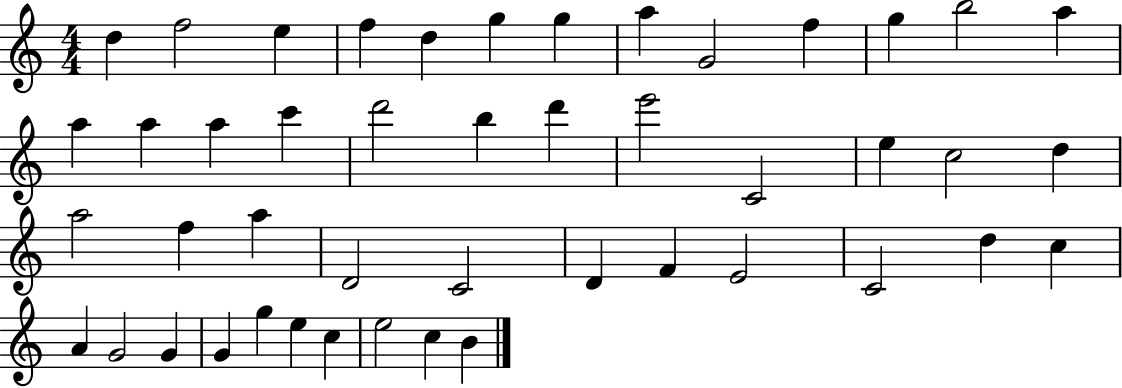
D5/q F5/h E5/q F5/q D5/q G5/q G5/q A5/q G4/h F5/q G5/q B5/h A5/q A5/q A5/q A5/q C6/q D6/h B5/q D6/q E6/h C4/h E5/q C5/h D5/q A5/h F5/q A5/q D4/h C4/h D4/q F4/q E4/h C4/h D5/q C5/q A4/q G4/h G4/q G4/q G5/q E5/q C5/q E5/h C5/q B4/q